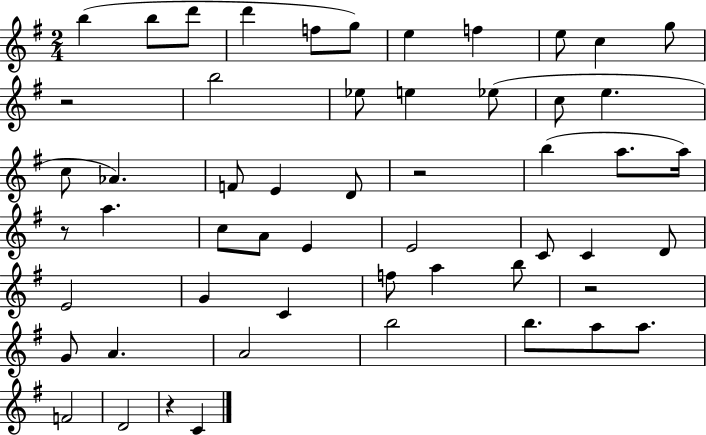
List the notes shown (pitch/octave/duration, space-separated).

B5/q B5/e D6/e D6/q F5/e G5/e E5/q F5/q E5/e C5/q G5/e R/h B5/h Eb5/e E5/q Eb5/e C5/e E5/q. C5/e Ab4/q. F4/e E4/q D4/e R/h B5/q A5/e. A5/s R/e A5/q. C5/e A4/e E4/q E4/h C4/e C4/q D4/e E4/h G4/q C4/q F5/e A5/q B5/e R/h G4/e A4/q. A4/h B5/h B5/e. A5/e A5/e. F4/h D4/h R/q C4/q